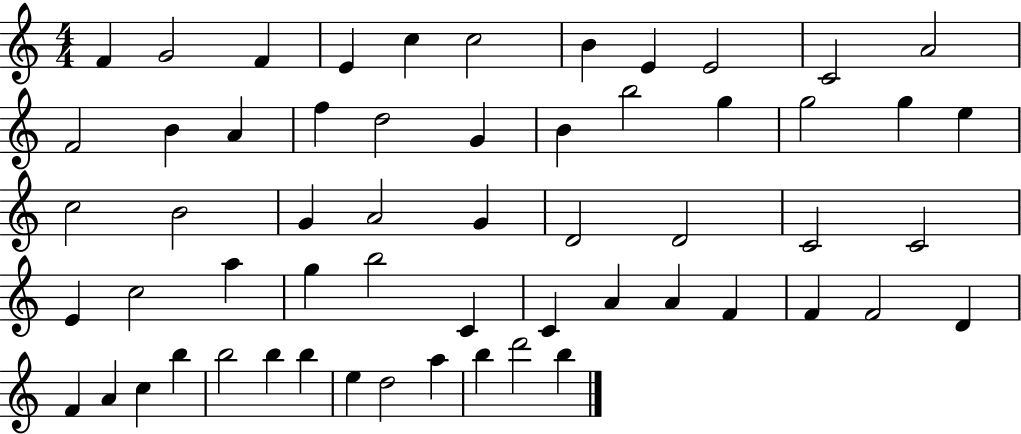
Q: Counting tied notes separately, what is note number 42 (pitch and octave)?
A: F4